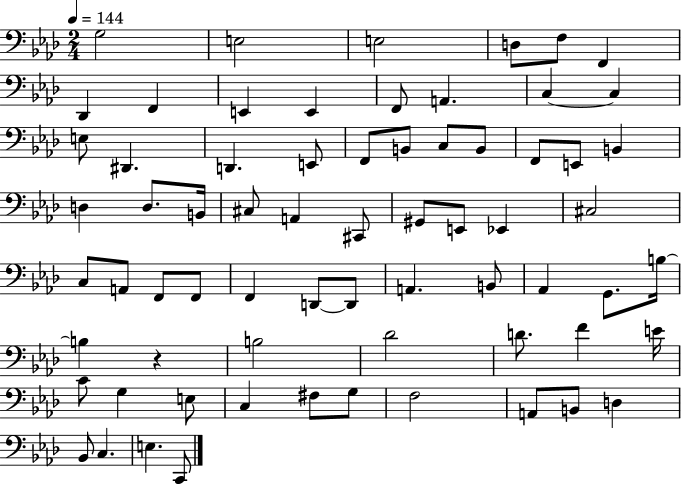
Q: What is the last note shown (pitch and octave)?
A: C2